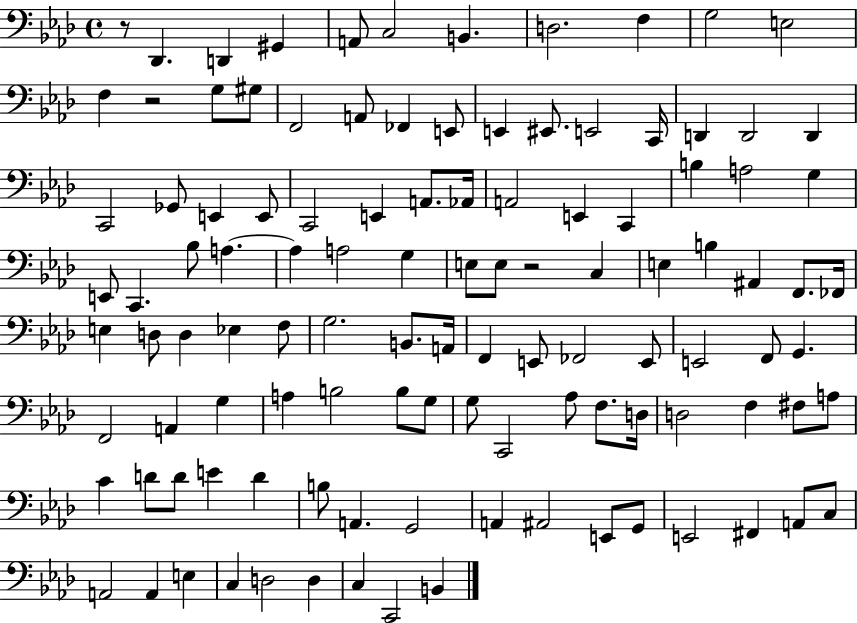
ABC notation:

X:1
T:
M:C
L:1/8
K:Ab clef=bass
z D,,3 =D,,2 ^G,,2 | =A,, C,4 =B,,3 | =D,6 F,2 | G,4 =E,4 |
F,2 z4 G, ^G, | F,,4 =A,, _F,,2 =E,, | =E,,2 ^E,,3/2 =E,,4 C,,/2 | =D,,2 =D,,4 =D,,2 |
C,,4 _G,, =E,,2 =E,, | C,,4 =E,,2 =A,,3/2 _A,,/2 | =A,,4 =E,,2 C,,2 | =B,2 =A,4 G,2 |
=E,, C,,3 B, =A,3- | =A,2 =A,4 G,2 | =E, =E, z4 C,2 | =E,2 =B,2 ^A,,2 F,,3/2 _F,,/2 |
=E,2 =D, =D,2 _E,2 F, | G,6 =B,,3/2 =A,,/2 | F,,2 =E,, _F,,4 =E,, | =E,,4 F,, G,,3 |
F,,4 =A,,2 G,2 | =A,2 =B,4 =B, G, | G, C,,4 A, F,3/2 =D,/2 | =D,4 F,2 ^F, =A, |
C2 =D =D =E2 =D2 | =B, =A,,3 G,,4 | =A,,2 ^A,,4 =E,, G,, | =E,,4 ^F,,2 =A,, C, |
=A,,4 =A,,2 =E,2 | C,2 =D,4 =D,2 | C,2 C,,4 =B,,2 |]